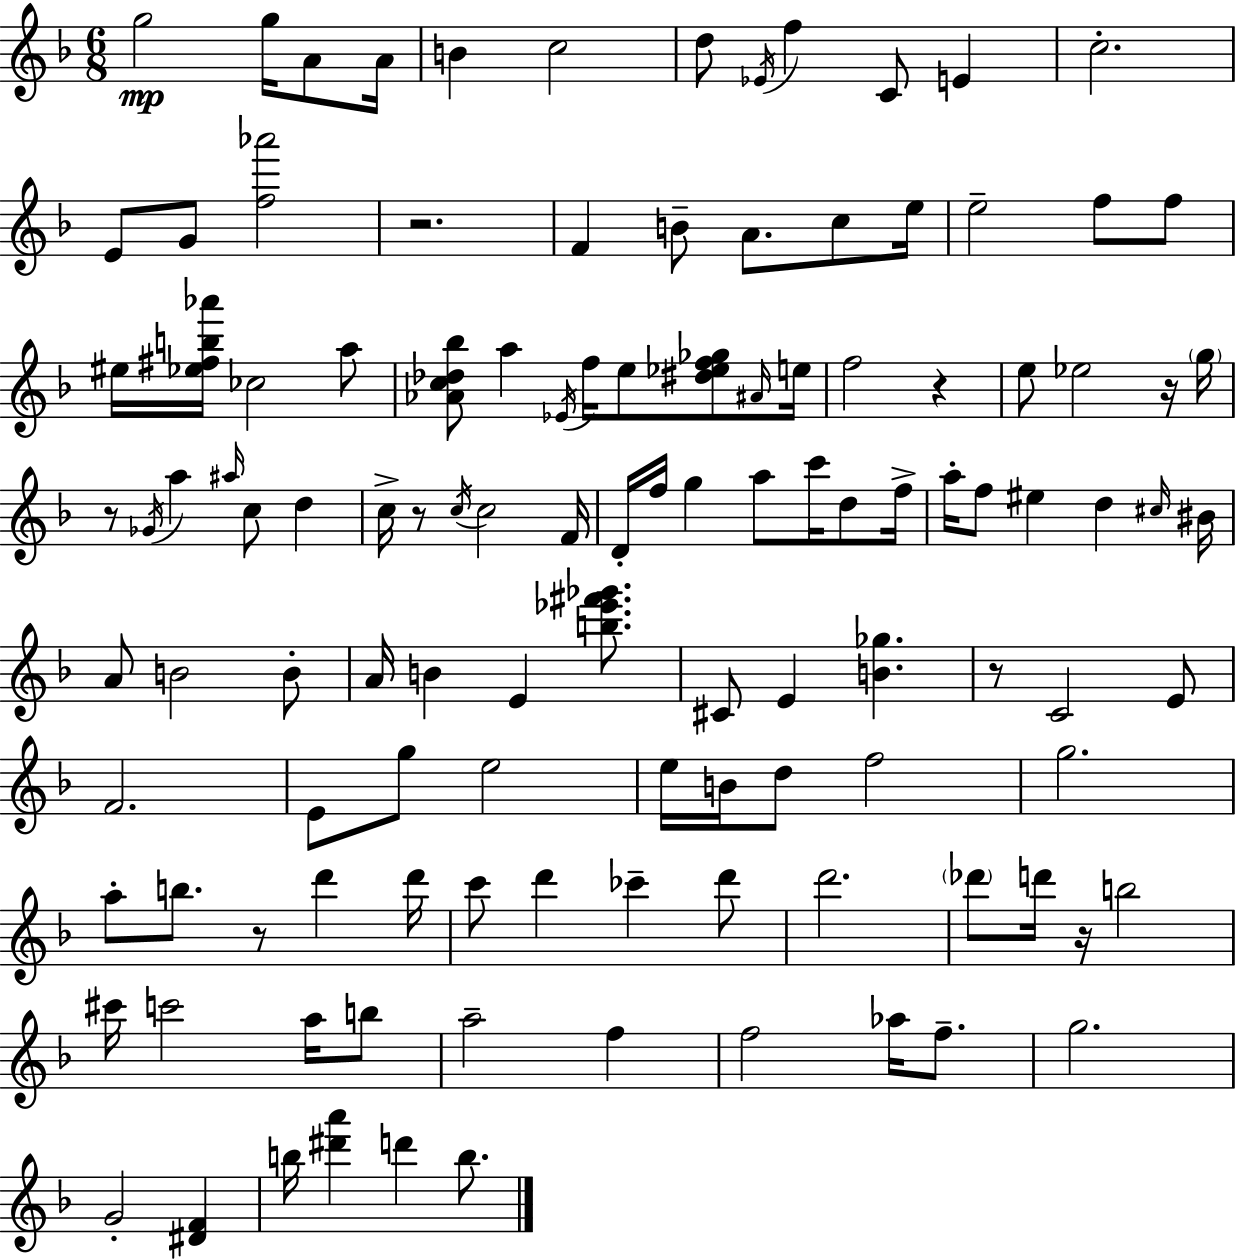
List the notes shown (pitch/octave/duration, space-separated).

G5/h G5/s A4/e A4/s B4/q C5/h D5/e {Eb4/s} F5/q C4/e E4/q C5/h. E4/e G4/e [F5,Ab6]/h R/h. F4/q B4/e A4/e. C5/e E5/s E5/h F5/e F5/e E#5/s [Eb5,F#5,B5,Ab6]/s Cb5/h A5/e [Ab4,C5,Db5,Bb5]/e A5/q {Eb4/s} F5/s E5/e [D#5,Eb5,F5,Gb5]/e {A#4/s} E5/s F5/h R/q E5/e Eb5/h R/s G5/s R/e {Gb4/s} A5/q {A#5/s} C5/e D5/q C5/s R/e {C5/s} C5/h F4/s D4/s F5/s G5/q A5/e C6/s D5/e F5/s A5/s F5/e E#5/q D5/q {C#5/s} B#4/s A4/e B4/h B4/e A4/s B4/q E4/q [B5,Eb6,F#6,Gb6]/e. C#4/e E4/q [B4,Gb5]/q. R/e C4/h E4/e F4/h. E4/e G5/e E5/h E5/s B4/s D5/e F5/h G5/h. A5/e B5/e. R/e D6/q D6/s C6/e D6/q Cb6/q D6/e D6/h. Db6/e D6/s R/s B5/h C#6/s C6/h A5/s B5/e A5/h F5/q F5/h Ab5/s F5/e. G5/h. G4/h [D#4,F4]/q B5/s [D#6,A6]/q D6/q B5/e.